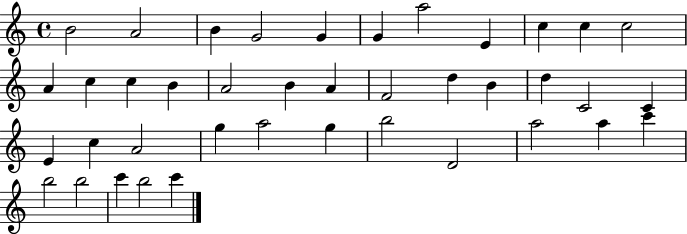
X:1
T:
M:C
L:1/8
K:C
B4 A4 | B2 G4 G2 | G2 a4 E2 | c2 c2 c4 |
A2 c2 c2 B2 | A4 B2 A2 | F4 d2 B2 | d2 C4 C2 |
E2 c2 A4 | g2 a4 g2 | b4 D4 | a4 a2 c'2 |
b4 b4 | c'2 b4 c'2 |]